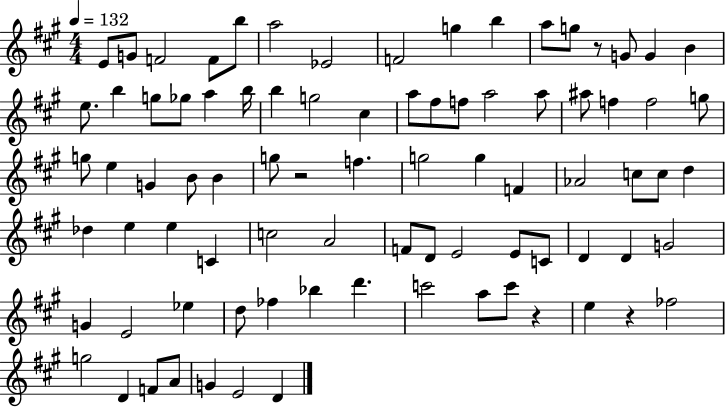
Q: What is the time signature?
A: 4/4